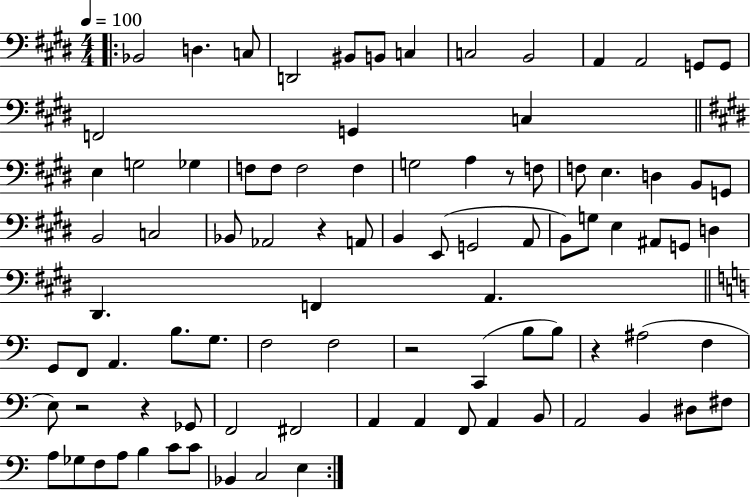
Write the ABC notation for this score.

X:1
T:
M:4/4
L:1/8
Q:1/4=100
K:E clef=bass
|: _B,,4 =D,3 =C, | =D,,4 ^B,, =B,, =C,2 | =C,4 B,,4 | A,,2 A,,4 =G,, =G,, |
=F,,4 =G,,2 =C,2 ||
K:E clef=bass
E,2 =G,4 _G,2 | =F, =F, =F,4 =F,2 | =G,4 A,2 z =F, | =F, E,3 =D,2 B,, =G,, |
B,,4 =C,4 | _B,, _A,,4 z2 =A,, | B,,2 (E,, =G,,4 A,, | B,,) =G, E,2 ^A,, =G,, =D,2 |
D,,3 =F,,2 A,,3 ||
K:C clef=bass
G,, F,, A,,3 B,3/2 G,3/2 | F,4 F,4 | z4 (C,,2 B, B,) | z2 (^A,4 F,2 |
E,) z4 z2 _G,, | F,,4 ^F,,4 | A,,2 A,,2 F,, A,,2 B,, | A,,4 B,,2 ^D, ^F, |
A, _G, F, A, B,2 C C | _B,,2 C,4 E,2 :|